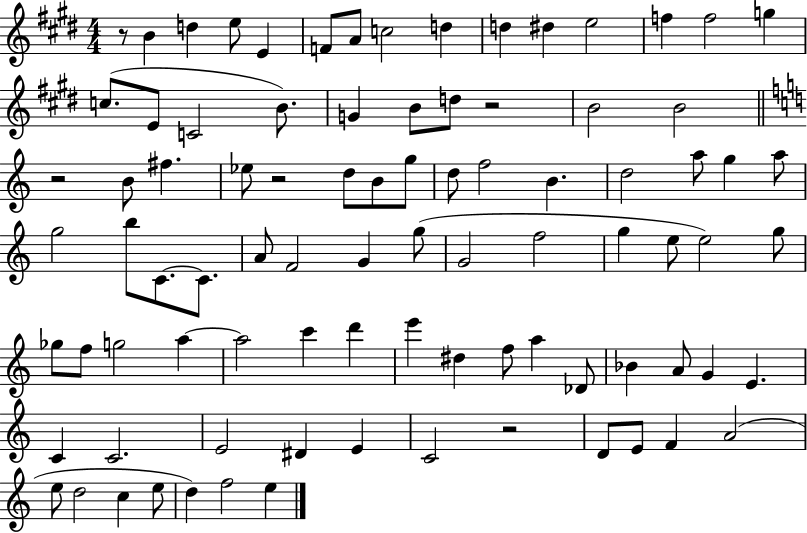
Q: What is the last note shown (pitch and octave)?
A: E5